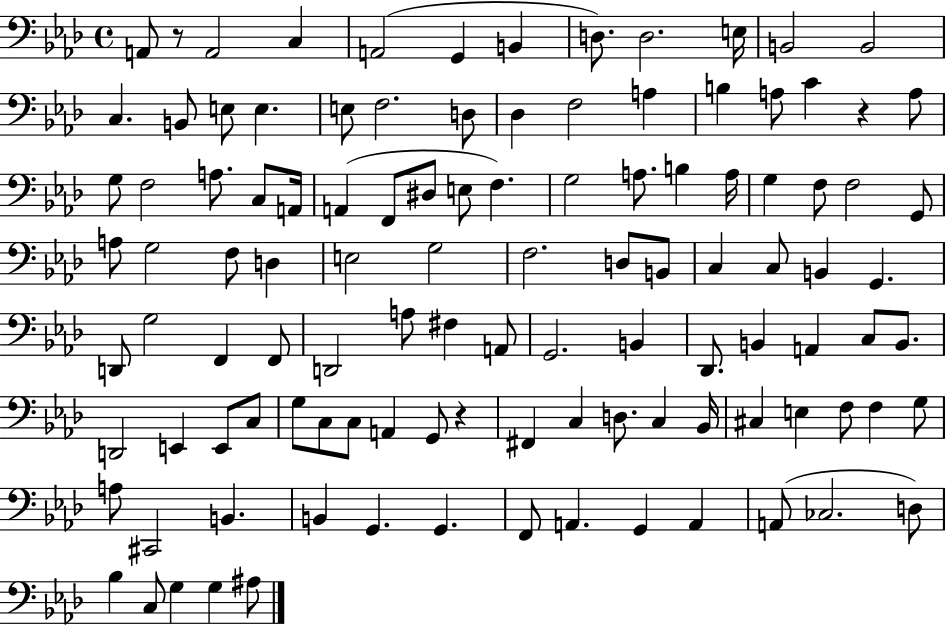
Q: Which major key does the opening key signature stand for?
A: Ab major